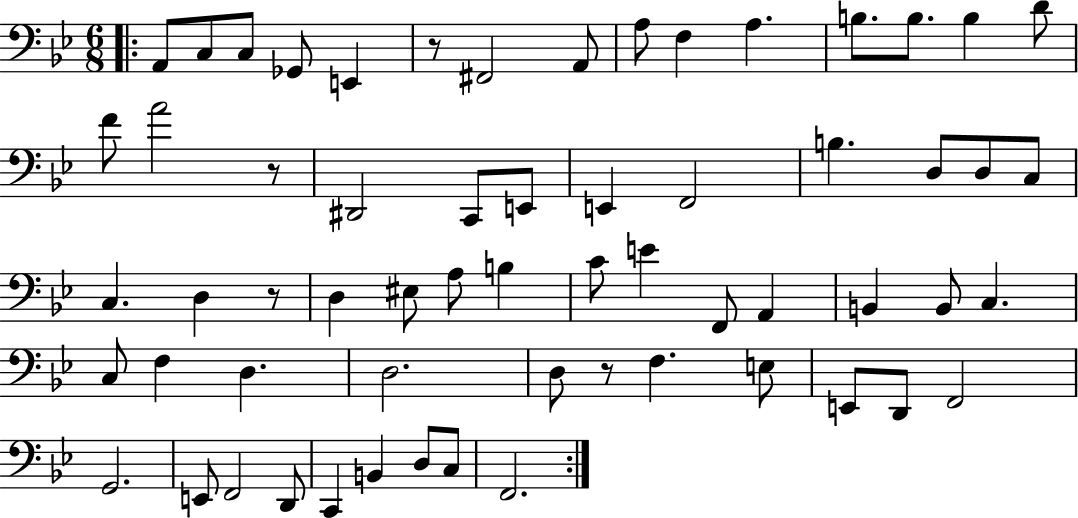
X:1
T:
M:6/8
L:1/8
K:Bb clef=bass
|: A,, C, C, _G,, =E,,2 | z ^F,,4 A,, | A, F,2 A,3 | =B,3/2 =B,3/2 =B,2 D |
F A4 z | ^D,,4 C,, =E,, | =E,,2 F,,4 | =B,3 D, D, C, |
C,3 D,2 z | D,2 ^E, A, =B,2 | C =E2 F,, A,,2 | =B,,2 =B,, C,3 |
C, F,2 D,3 | D,6 | D, z F,3 =E, | =E,, D,, F,,4 |
G,,6 | =E,, F,,4 D,, | C,,2 =B,,2 D, C, | F,,6 :|